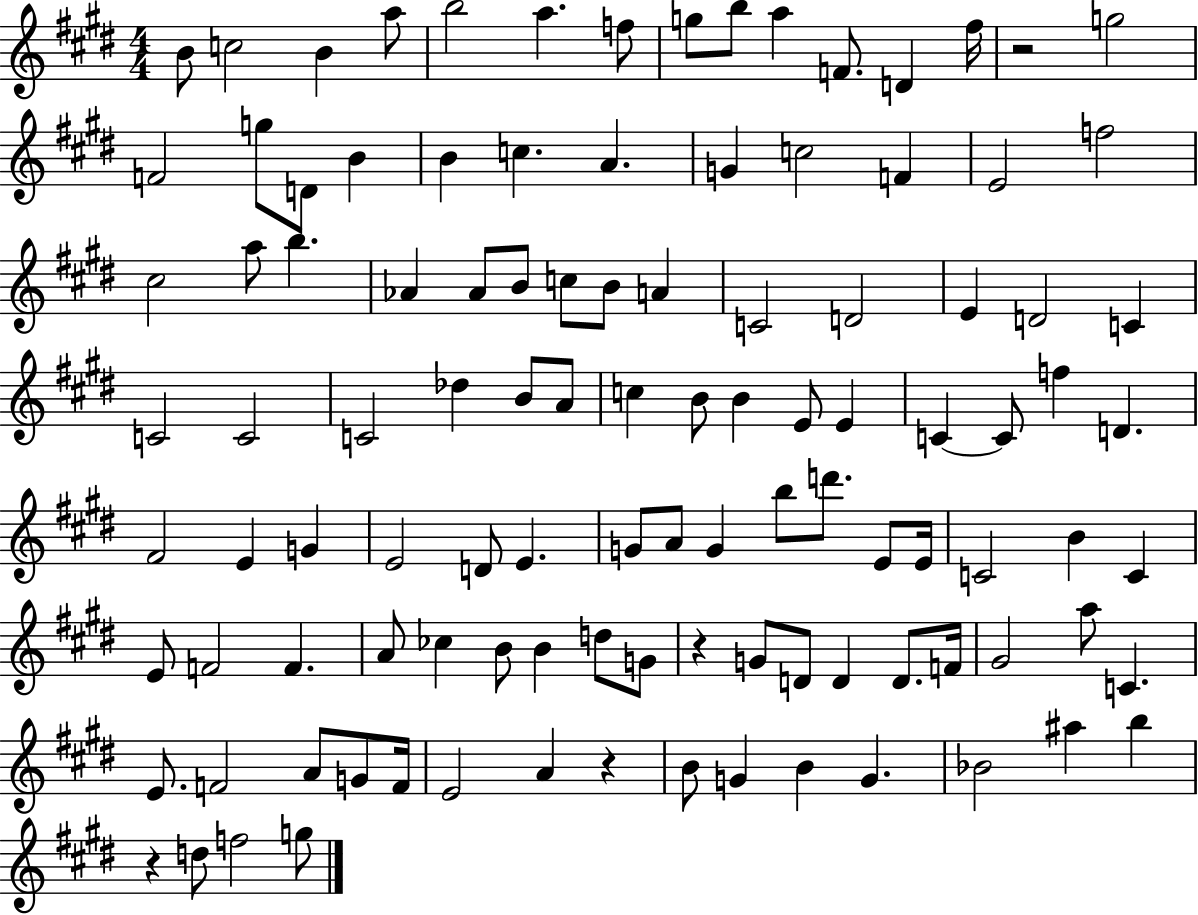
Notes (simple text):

B4/e C5/h B4/q A5/e B5/h A5/q. F5/e G5/e B5/e A5/q F4/e. D4/q F#5/s R/h G5/h F4/h G5/e D4/e B4/q B4/q C5/q. A4/q. G4/q C5/h F4/q E4/h F5/h C#5/h A5/e B5/q. Ab4/q Ab4/e B4/e C5/e B4/e A4/q C4/h D4/h E4/q D4/h C4/q C4/h C4/h C4/h Db5/q B4/e A4/e C5/q B4/e B4/q E4/e E4/q C4/q C4/e F5/q D4/q. F#4/h E4/q G4/q E4/h D4/e E4/q. G4/e A4/e G4/q B5/e D6/e. E4/e E4/s C4/h B4/q C4/q E4/e F4/h F4/q. A4/e Cb5/q B4/e B4/q D5/e G4/e R/q G4/e D4/e D4/q D4/e. F4/s G#4/h A5/e C4/q. E4/e. F4/h A4/e G4/e F4/s E4/h A4/q R/q B4/e G4/q B4/q G4/q. Bb4/h A#5/q B5/q R/q D5/e F5/h G5/e